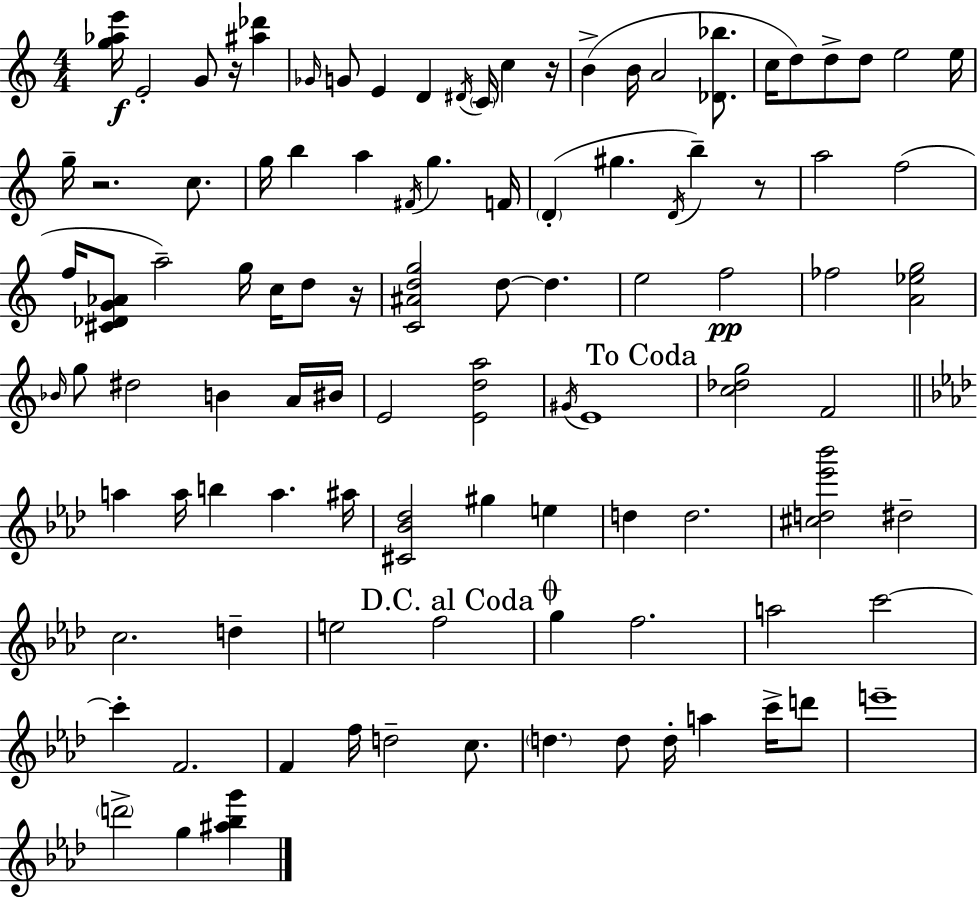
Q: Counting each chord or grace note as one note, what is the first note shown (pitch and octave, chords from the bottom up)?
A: [G5,Ab5,E6]